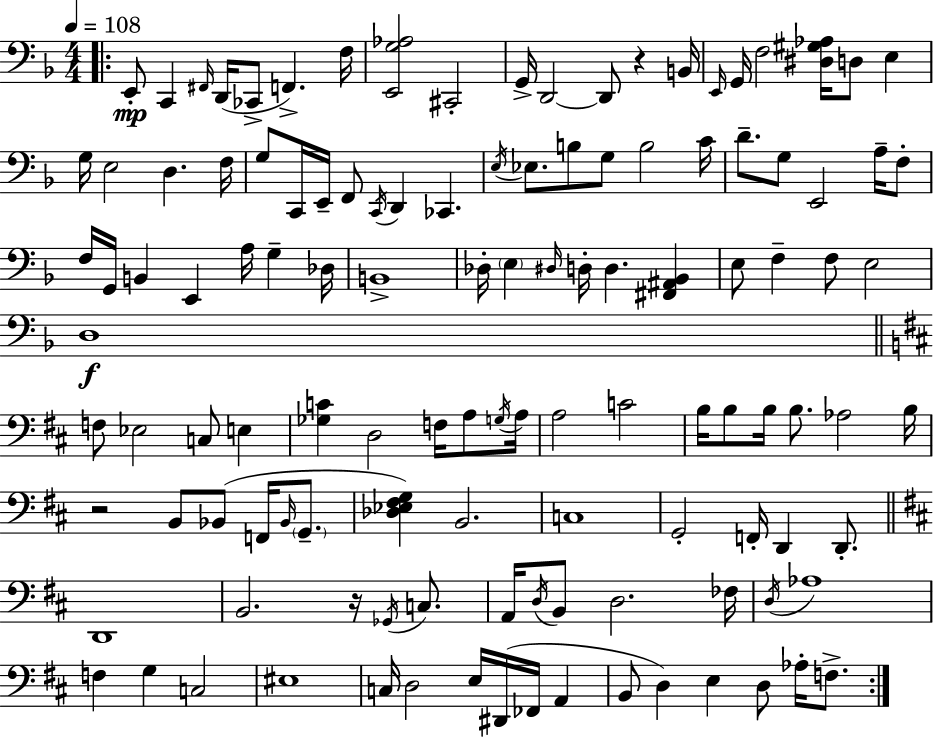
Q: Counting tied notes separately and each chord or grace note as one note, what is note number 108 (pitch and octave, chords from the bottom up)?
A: E3